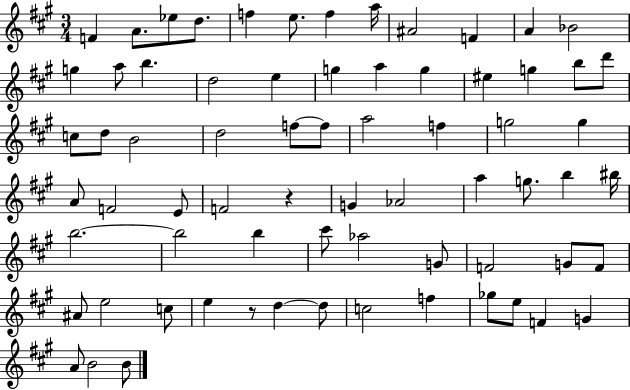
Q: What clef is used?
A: treble